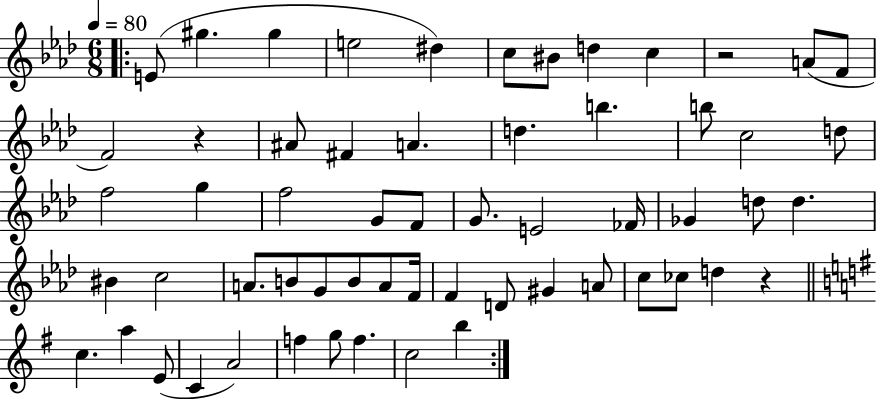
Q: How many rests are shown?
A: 3